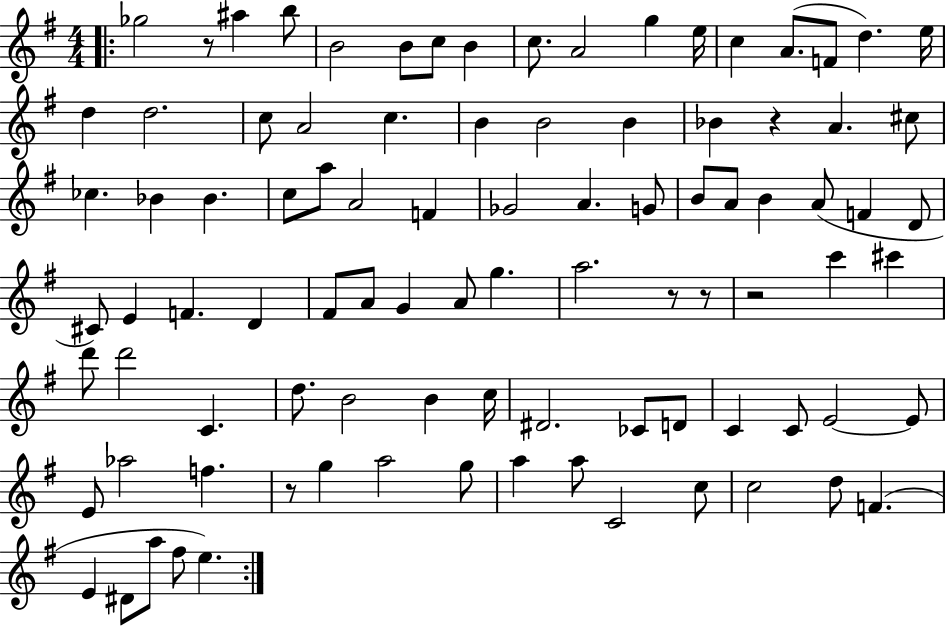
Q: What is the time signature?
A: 4/4